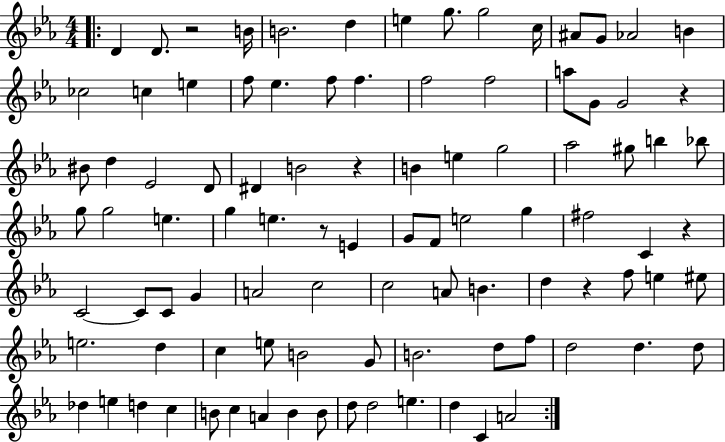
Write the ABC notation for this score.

X:1
T:
M:4/4
L:1/8
K:Eb
|: D2 D3/2 z4 =B/2 | =B6 d2 | =e2 g3/2 g4 c/2 | ^A G _A4 =B2 |
_c4 =c2 =e2 | f e3 f f3 | f4 f4 | =a G G4 z2 |
^B d2 E4 D | ^D2 =B4 z2 | =B2 =e2 g4 | a4 ^g =b2 _b |
g g4 =e3 | g2 =e3 z =E2 | G F =e4 g2 | ^f4 C2 z2 |
C4- C C G2 | =A4 c4 | c4 =A =B3 | d2 z2 f =e2 ^e |
=e6 d2 | c2 =e =B4 G | =B6 d f | d4 d3 d |
_d2 =e2 =d2 c2 | =B c2 =A2 =B2 =B | d d4 =e3 | d2 C2 =A4 :|